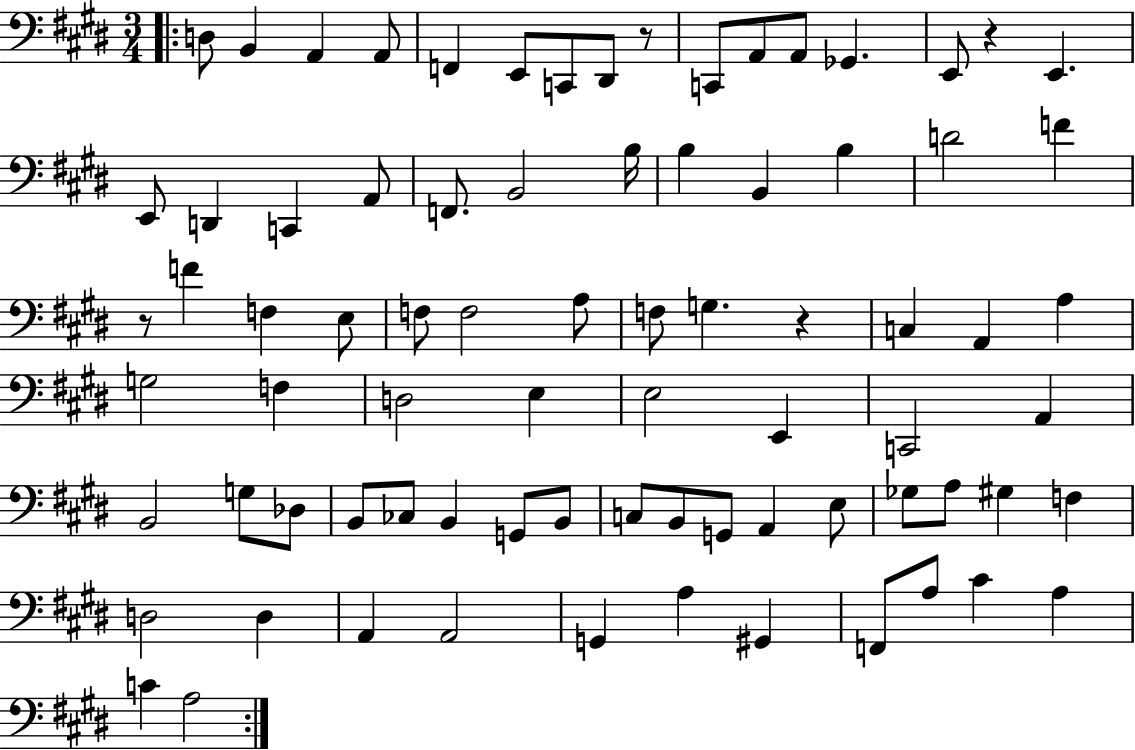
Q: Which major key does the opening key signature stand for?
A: E major